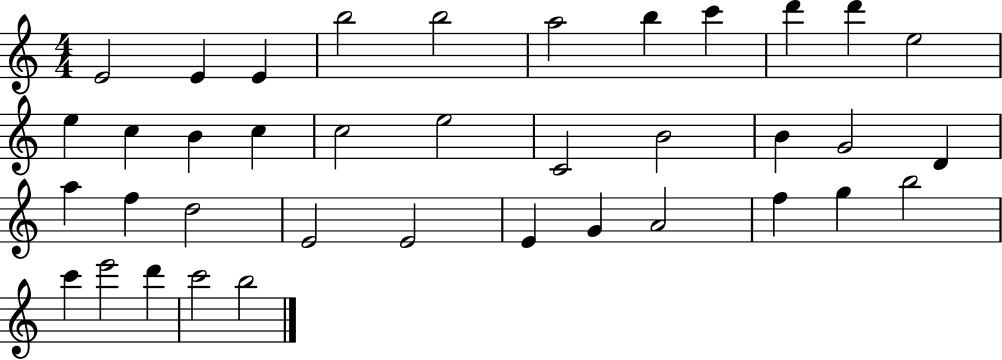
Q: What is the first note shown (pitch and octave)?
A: E4